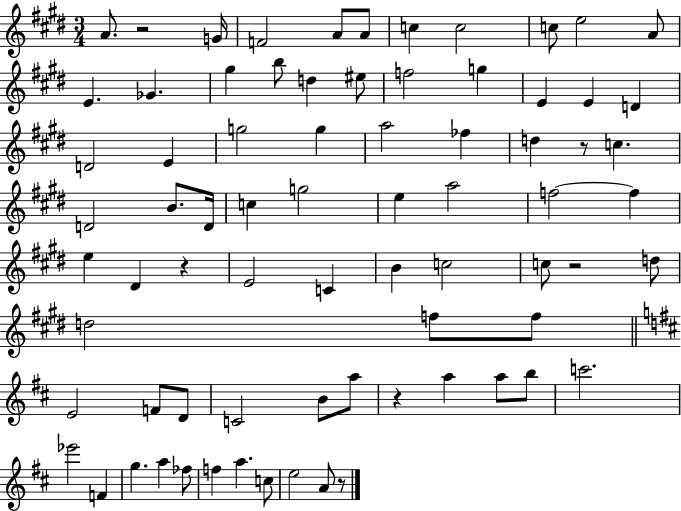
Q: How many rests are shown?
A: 6